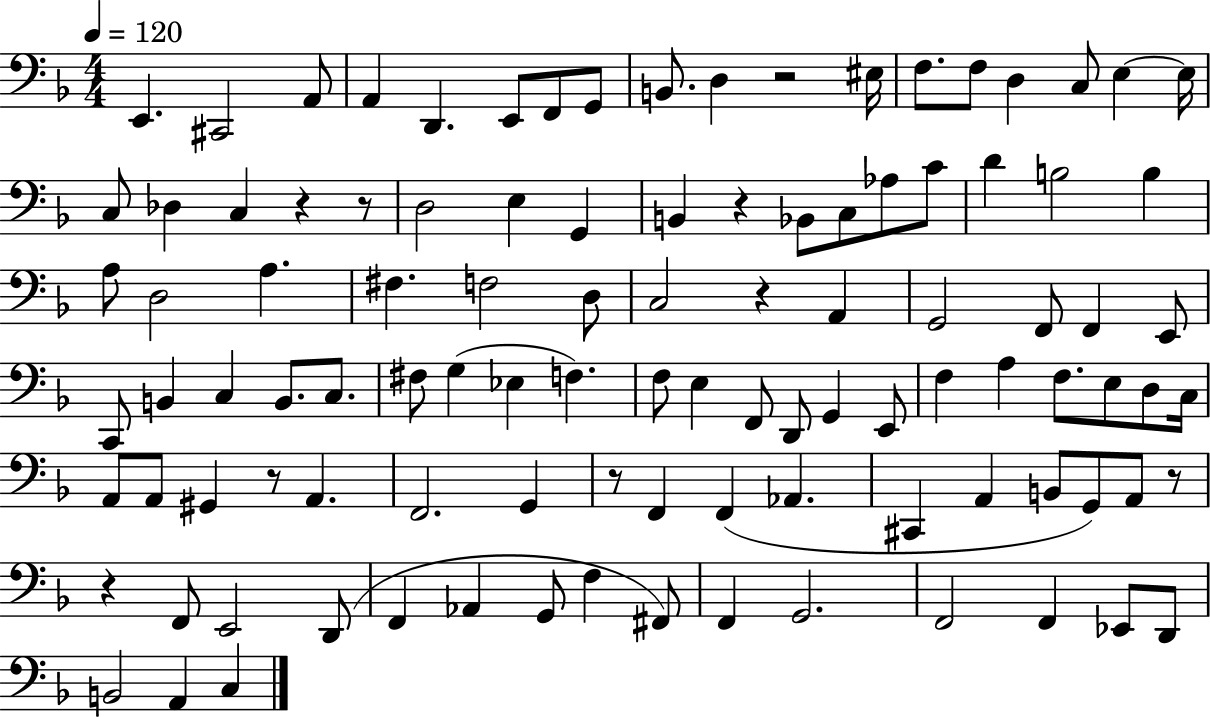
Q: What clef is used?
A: bass